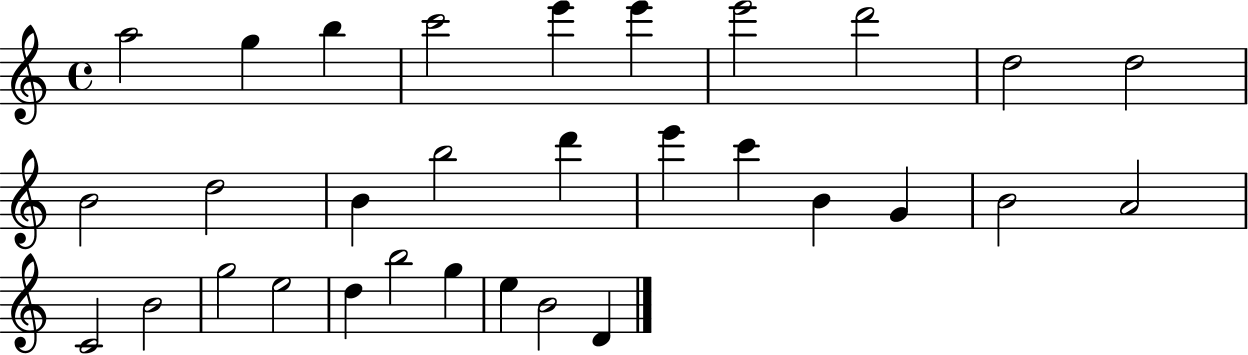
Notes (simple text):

A5/h G5/q B5/q C6/h E6/q E6/q E6/h D6/h D5/h D5/h B4/h D5/h B4/q B5/h D6/q E6/q C6/q B4/q G4/q B4/h A4/h C4/h B4/h G5/h E5/h D5/q B5/h G5/q E5/q B4/h D4/q